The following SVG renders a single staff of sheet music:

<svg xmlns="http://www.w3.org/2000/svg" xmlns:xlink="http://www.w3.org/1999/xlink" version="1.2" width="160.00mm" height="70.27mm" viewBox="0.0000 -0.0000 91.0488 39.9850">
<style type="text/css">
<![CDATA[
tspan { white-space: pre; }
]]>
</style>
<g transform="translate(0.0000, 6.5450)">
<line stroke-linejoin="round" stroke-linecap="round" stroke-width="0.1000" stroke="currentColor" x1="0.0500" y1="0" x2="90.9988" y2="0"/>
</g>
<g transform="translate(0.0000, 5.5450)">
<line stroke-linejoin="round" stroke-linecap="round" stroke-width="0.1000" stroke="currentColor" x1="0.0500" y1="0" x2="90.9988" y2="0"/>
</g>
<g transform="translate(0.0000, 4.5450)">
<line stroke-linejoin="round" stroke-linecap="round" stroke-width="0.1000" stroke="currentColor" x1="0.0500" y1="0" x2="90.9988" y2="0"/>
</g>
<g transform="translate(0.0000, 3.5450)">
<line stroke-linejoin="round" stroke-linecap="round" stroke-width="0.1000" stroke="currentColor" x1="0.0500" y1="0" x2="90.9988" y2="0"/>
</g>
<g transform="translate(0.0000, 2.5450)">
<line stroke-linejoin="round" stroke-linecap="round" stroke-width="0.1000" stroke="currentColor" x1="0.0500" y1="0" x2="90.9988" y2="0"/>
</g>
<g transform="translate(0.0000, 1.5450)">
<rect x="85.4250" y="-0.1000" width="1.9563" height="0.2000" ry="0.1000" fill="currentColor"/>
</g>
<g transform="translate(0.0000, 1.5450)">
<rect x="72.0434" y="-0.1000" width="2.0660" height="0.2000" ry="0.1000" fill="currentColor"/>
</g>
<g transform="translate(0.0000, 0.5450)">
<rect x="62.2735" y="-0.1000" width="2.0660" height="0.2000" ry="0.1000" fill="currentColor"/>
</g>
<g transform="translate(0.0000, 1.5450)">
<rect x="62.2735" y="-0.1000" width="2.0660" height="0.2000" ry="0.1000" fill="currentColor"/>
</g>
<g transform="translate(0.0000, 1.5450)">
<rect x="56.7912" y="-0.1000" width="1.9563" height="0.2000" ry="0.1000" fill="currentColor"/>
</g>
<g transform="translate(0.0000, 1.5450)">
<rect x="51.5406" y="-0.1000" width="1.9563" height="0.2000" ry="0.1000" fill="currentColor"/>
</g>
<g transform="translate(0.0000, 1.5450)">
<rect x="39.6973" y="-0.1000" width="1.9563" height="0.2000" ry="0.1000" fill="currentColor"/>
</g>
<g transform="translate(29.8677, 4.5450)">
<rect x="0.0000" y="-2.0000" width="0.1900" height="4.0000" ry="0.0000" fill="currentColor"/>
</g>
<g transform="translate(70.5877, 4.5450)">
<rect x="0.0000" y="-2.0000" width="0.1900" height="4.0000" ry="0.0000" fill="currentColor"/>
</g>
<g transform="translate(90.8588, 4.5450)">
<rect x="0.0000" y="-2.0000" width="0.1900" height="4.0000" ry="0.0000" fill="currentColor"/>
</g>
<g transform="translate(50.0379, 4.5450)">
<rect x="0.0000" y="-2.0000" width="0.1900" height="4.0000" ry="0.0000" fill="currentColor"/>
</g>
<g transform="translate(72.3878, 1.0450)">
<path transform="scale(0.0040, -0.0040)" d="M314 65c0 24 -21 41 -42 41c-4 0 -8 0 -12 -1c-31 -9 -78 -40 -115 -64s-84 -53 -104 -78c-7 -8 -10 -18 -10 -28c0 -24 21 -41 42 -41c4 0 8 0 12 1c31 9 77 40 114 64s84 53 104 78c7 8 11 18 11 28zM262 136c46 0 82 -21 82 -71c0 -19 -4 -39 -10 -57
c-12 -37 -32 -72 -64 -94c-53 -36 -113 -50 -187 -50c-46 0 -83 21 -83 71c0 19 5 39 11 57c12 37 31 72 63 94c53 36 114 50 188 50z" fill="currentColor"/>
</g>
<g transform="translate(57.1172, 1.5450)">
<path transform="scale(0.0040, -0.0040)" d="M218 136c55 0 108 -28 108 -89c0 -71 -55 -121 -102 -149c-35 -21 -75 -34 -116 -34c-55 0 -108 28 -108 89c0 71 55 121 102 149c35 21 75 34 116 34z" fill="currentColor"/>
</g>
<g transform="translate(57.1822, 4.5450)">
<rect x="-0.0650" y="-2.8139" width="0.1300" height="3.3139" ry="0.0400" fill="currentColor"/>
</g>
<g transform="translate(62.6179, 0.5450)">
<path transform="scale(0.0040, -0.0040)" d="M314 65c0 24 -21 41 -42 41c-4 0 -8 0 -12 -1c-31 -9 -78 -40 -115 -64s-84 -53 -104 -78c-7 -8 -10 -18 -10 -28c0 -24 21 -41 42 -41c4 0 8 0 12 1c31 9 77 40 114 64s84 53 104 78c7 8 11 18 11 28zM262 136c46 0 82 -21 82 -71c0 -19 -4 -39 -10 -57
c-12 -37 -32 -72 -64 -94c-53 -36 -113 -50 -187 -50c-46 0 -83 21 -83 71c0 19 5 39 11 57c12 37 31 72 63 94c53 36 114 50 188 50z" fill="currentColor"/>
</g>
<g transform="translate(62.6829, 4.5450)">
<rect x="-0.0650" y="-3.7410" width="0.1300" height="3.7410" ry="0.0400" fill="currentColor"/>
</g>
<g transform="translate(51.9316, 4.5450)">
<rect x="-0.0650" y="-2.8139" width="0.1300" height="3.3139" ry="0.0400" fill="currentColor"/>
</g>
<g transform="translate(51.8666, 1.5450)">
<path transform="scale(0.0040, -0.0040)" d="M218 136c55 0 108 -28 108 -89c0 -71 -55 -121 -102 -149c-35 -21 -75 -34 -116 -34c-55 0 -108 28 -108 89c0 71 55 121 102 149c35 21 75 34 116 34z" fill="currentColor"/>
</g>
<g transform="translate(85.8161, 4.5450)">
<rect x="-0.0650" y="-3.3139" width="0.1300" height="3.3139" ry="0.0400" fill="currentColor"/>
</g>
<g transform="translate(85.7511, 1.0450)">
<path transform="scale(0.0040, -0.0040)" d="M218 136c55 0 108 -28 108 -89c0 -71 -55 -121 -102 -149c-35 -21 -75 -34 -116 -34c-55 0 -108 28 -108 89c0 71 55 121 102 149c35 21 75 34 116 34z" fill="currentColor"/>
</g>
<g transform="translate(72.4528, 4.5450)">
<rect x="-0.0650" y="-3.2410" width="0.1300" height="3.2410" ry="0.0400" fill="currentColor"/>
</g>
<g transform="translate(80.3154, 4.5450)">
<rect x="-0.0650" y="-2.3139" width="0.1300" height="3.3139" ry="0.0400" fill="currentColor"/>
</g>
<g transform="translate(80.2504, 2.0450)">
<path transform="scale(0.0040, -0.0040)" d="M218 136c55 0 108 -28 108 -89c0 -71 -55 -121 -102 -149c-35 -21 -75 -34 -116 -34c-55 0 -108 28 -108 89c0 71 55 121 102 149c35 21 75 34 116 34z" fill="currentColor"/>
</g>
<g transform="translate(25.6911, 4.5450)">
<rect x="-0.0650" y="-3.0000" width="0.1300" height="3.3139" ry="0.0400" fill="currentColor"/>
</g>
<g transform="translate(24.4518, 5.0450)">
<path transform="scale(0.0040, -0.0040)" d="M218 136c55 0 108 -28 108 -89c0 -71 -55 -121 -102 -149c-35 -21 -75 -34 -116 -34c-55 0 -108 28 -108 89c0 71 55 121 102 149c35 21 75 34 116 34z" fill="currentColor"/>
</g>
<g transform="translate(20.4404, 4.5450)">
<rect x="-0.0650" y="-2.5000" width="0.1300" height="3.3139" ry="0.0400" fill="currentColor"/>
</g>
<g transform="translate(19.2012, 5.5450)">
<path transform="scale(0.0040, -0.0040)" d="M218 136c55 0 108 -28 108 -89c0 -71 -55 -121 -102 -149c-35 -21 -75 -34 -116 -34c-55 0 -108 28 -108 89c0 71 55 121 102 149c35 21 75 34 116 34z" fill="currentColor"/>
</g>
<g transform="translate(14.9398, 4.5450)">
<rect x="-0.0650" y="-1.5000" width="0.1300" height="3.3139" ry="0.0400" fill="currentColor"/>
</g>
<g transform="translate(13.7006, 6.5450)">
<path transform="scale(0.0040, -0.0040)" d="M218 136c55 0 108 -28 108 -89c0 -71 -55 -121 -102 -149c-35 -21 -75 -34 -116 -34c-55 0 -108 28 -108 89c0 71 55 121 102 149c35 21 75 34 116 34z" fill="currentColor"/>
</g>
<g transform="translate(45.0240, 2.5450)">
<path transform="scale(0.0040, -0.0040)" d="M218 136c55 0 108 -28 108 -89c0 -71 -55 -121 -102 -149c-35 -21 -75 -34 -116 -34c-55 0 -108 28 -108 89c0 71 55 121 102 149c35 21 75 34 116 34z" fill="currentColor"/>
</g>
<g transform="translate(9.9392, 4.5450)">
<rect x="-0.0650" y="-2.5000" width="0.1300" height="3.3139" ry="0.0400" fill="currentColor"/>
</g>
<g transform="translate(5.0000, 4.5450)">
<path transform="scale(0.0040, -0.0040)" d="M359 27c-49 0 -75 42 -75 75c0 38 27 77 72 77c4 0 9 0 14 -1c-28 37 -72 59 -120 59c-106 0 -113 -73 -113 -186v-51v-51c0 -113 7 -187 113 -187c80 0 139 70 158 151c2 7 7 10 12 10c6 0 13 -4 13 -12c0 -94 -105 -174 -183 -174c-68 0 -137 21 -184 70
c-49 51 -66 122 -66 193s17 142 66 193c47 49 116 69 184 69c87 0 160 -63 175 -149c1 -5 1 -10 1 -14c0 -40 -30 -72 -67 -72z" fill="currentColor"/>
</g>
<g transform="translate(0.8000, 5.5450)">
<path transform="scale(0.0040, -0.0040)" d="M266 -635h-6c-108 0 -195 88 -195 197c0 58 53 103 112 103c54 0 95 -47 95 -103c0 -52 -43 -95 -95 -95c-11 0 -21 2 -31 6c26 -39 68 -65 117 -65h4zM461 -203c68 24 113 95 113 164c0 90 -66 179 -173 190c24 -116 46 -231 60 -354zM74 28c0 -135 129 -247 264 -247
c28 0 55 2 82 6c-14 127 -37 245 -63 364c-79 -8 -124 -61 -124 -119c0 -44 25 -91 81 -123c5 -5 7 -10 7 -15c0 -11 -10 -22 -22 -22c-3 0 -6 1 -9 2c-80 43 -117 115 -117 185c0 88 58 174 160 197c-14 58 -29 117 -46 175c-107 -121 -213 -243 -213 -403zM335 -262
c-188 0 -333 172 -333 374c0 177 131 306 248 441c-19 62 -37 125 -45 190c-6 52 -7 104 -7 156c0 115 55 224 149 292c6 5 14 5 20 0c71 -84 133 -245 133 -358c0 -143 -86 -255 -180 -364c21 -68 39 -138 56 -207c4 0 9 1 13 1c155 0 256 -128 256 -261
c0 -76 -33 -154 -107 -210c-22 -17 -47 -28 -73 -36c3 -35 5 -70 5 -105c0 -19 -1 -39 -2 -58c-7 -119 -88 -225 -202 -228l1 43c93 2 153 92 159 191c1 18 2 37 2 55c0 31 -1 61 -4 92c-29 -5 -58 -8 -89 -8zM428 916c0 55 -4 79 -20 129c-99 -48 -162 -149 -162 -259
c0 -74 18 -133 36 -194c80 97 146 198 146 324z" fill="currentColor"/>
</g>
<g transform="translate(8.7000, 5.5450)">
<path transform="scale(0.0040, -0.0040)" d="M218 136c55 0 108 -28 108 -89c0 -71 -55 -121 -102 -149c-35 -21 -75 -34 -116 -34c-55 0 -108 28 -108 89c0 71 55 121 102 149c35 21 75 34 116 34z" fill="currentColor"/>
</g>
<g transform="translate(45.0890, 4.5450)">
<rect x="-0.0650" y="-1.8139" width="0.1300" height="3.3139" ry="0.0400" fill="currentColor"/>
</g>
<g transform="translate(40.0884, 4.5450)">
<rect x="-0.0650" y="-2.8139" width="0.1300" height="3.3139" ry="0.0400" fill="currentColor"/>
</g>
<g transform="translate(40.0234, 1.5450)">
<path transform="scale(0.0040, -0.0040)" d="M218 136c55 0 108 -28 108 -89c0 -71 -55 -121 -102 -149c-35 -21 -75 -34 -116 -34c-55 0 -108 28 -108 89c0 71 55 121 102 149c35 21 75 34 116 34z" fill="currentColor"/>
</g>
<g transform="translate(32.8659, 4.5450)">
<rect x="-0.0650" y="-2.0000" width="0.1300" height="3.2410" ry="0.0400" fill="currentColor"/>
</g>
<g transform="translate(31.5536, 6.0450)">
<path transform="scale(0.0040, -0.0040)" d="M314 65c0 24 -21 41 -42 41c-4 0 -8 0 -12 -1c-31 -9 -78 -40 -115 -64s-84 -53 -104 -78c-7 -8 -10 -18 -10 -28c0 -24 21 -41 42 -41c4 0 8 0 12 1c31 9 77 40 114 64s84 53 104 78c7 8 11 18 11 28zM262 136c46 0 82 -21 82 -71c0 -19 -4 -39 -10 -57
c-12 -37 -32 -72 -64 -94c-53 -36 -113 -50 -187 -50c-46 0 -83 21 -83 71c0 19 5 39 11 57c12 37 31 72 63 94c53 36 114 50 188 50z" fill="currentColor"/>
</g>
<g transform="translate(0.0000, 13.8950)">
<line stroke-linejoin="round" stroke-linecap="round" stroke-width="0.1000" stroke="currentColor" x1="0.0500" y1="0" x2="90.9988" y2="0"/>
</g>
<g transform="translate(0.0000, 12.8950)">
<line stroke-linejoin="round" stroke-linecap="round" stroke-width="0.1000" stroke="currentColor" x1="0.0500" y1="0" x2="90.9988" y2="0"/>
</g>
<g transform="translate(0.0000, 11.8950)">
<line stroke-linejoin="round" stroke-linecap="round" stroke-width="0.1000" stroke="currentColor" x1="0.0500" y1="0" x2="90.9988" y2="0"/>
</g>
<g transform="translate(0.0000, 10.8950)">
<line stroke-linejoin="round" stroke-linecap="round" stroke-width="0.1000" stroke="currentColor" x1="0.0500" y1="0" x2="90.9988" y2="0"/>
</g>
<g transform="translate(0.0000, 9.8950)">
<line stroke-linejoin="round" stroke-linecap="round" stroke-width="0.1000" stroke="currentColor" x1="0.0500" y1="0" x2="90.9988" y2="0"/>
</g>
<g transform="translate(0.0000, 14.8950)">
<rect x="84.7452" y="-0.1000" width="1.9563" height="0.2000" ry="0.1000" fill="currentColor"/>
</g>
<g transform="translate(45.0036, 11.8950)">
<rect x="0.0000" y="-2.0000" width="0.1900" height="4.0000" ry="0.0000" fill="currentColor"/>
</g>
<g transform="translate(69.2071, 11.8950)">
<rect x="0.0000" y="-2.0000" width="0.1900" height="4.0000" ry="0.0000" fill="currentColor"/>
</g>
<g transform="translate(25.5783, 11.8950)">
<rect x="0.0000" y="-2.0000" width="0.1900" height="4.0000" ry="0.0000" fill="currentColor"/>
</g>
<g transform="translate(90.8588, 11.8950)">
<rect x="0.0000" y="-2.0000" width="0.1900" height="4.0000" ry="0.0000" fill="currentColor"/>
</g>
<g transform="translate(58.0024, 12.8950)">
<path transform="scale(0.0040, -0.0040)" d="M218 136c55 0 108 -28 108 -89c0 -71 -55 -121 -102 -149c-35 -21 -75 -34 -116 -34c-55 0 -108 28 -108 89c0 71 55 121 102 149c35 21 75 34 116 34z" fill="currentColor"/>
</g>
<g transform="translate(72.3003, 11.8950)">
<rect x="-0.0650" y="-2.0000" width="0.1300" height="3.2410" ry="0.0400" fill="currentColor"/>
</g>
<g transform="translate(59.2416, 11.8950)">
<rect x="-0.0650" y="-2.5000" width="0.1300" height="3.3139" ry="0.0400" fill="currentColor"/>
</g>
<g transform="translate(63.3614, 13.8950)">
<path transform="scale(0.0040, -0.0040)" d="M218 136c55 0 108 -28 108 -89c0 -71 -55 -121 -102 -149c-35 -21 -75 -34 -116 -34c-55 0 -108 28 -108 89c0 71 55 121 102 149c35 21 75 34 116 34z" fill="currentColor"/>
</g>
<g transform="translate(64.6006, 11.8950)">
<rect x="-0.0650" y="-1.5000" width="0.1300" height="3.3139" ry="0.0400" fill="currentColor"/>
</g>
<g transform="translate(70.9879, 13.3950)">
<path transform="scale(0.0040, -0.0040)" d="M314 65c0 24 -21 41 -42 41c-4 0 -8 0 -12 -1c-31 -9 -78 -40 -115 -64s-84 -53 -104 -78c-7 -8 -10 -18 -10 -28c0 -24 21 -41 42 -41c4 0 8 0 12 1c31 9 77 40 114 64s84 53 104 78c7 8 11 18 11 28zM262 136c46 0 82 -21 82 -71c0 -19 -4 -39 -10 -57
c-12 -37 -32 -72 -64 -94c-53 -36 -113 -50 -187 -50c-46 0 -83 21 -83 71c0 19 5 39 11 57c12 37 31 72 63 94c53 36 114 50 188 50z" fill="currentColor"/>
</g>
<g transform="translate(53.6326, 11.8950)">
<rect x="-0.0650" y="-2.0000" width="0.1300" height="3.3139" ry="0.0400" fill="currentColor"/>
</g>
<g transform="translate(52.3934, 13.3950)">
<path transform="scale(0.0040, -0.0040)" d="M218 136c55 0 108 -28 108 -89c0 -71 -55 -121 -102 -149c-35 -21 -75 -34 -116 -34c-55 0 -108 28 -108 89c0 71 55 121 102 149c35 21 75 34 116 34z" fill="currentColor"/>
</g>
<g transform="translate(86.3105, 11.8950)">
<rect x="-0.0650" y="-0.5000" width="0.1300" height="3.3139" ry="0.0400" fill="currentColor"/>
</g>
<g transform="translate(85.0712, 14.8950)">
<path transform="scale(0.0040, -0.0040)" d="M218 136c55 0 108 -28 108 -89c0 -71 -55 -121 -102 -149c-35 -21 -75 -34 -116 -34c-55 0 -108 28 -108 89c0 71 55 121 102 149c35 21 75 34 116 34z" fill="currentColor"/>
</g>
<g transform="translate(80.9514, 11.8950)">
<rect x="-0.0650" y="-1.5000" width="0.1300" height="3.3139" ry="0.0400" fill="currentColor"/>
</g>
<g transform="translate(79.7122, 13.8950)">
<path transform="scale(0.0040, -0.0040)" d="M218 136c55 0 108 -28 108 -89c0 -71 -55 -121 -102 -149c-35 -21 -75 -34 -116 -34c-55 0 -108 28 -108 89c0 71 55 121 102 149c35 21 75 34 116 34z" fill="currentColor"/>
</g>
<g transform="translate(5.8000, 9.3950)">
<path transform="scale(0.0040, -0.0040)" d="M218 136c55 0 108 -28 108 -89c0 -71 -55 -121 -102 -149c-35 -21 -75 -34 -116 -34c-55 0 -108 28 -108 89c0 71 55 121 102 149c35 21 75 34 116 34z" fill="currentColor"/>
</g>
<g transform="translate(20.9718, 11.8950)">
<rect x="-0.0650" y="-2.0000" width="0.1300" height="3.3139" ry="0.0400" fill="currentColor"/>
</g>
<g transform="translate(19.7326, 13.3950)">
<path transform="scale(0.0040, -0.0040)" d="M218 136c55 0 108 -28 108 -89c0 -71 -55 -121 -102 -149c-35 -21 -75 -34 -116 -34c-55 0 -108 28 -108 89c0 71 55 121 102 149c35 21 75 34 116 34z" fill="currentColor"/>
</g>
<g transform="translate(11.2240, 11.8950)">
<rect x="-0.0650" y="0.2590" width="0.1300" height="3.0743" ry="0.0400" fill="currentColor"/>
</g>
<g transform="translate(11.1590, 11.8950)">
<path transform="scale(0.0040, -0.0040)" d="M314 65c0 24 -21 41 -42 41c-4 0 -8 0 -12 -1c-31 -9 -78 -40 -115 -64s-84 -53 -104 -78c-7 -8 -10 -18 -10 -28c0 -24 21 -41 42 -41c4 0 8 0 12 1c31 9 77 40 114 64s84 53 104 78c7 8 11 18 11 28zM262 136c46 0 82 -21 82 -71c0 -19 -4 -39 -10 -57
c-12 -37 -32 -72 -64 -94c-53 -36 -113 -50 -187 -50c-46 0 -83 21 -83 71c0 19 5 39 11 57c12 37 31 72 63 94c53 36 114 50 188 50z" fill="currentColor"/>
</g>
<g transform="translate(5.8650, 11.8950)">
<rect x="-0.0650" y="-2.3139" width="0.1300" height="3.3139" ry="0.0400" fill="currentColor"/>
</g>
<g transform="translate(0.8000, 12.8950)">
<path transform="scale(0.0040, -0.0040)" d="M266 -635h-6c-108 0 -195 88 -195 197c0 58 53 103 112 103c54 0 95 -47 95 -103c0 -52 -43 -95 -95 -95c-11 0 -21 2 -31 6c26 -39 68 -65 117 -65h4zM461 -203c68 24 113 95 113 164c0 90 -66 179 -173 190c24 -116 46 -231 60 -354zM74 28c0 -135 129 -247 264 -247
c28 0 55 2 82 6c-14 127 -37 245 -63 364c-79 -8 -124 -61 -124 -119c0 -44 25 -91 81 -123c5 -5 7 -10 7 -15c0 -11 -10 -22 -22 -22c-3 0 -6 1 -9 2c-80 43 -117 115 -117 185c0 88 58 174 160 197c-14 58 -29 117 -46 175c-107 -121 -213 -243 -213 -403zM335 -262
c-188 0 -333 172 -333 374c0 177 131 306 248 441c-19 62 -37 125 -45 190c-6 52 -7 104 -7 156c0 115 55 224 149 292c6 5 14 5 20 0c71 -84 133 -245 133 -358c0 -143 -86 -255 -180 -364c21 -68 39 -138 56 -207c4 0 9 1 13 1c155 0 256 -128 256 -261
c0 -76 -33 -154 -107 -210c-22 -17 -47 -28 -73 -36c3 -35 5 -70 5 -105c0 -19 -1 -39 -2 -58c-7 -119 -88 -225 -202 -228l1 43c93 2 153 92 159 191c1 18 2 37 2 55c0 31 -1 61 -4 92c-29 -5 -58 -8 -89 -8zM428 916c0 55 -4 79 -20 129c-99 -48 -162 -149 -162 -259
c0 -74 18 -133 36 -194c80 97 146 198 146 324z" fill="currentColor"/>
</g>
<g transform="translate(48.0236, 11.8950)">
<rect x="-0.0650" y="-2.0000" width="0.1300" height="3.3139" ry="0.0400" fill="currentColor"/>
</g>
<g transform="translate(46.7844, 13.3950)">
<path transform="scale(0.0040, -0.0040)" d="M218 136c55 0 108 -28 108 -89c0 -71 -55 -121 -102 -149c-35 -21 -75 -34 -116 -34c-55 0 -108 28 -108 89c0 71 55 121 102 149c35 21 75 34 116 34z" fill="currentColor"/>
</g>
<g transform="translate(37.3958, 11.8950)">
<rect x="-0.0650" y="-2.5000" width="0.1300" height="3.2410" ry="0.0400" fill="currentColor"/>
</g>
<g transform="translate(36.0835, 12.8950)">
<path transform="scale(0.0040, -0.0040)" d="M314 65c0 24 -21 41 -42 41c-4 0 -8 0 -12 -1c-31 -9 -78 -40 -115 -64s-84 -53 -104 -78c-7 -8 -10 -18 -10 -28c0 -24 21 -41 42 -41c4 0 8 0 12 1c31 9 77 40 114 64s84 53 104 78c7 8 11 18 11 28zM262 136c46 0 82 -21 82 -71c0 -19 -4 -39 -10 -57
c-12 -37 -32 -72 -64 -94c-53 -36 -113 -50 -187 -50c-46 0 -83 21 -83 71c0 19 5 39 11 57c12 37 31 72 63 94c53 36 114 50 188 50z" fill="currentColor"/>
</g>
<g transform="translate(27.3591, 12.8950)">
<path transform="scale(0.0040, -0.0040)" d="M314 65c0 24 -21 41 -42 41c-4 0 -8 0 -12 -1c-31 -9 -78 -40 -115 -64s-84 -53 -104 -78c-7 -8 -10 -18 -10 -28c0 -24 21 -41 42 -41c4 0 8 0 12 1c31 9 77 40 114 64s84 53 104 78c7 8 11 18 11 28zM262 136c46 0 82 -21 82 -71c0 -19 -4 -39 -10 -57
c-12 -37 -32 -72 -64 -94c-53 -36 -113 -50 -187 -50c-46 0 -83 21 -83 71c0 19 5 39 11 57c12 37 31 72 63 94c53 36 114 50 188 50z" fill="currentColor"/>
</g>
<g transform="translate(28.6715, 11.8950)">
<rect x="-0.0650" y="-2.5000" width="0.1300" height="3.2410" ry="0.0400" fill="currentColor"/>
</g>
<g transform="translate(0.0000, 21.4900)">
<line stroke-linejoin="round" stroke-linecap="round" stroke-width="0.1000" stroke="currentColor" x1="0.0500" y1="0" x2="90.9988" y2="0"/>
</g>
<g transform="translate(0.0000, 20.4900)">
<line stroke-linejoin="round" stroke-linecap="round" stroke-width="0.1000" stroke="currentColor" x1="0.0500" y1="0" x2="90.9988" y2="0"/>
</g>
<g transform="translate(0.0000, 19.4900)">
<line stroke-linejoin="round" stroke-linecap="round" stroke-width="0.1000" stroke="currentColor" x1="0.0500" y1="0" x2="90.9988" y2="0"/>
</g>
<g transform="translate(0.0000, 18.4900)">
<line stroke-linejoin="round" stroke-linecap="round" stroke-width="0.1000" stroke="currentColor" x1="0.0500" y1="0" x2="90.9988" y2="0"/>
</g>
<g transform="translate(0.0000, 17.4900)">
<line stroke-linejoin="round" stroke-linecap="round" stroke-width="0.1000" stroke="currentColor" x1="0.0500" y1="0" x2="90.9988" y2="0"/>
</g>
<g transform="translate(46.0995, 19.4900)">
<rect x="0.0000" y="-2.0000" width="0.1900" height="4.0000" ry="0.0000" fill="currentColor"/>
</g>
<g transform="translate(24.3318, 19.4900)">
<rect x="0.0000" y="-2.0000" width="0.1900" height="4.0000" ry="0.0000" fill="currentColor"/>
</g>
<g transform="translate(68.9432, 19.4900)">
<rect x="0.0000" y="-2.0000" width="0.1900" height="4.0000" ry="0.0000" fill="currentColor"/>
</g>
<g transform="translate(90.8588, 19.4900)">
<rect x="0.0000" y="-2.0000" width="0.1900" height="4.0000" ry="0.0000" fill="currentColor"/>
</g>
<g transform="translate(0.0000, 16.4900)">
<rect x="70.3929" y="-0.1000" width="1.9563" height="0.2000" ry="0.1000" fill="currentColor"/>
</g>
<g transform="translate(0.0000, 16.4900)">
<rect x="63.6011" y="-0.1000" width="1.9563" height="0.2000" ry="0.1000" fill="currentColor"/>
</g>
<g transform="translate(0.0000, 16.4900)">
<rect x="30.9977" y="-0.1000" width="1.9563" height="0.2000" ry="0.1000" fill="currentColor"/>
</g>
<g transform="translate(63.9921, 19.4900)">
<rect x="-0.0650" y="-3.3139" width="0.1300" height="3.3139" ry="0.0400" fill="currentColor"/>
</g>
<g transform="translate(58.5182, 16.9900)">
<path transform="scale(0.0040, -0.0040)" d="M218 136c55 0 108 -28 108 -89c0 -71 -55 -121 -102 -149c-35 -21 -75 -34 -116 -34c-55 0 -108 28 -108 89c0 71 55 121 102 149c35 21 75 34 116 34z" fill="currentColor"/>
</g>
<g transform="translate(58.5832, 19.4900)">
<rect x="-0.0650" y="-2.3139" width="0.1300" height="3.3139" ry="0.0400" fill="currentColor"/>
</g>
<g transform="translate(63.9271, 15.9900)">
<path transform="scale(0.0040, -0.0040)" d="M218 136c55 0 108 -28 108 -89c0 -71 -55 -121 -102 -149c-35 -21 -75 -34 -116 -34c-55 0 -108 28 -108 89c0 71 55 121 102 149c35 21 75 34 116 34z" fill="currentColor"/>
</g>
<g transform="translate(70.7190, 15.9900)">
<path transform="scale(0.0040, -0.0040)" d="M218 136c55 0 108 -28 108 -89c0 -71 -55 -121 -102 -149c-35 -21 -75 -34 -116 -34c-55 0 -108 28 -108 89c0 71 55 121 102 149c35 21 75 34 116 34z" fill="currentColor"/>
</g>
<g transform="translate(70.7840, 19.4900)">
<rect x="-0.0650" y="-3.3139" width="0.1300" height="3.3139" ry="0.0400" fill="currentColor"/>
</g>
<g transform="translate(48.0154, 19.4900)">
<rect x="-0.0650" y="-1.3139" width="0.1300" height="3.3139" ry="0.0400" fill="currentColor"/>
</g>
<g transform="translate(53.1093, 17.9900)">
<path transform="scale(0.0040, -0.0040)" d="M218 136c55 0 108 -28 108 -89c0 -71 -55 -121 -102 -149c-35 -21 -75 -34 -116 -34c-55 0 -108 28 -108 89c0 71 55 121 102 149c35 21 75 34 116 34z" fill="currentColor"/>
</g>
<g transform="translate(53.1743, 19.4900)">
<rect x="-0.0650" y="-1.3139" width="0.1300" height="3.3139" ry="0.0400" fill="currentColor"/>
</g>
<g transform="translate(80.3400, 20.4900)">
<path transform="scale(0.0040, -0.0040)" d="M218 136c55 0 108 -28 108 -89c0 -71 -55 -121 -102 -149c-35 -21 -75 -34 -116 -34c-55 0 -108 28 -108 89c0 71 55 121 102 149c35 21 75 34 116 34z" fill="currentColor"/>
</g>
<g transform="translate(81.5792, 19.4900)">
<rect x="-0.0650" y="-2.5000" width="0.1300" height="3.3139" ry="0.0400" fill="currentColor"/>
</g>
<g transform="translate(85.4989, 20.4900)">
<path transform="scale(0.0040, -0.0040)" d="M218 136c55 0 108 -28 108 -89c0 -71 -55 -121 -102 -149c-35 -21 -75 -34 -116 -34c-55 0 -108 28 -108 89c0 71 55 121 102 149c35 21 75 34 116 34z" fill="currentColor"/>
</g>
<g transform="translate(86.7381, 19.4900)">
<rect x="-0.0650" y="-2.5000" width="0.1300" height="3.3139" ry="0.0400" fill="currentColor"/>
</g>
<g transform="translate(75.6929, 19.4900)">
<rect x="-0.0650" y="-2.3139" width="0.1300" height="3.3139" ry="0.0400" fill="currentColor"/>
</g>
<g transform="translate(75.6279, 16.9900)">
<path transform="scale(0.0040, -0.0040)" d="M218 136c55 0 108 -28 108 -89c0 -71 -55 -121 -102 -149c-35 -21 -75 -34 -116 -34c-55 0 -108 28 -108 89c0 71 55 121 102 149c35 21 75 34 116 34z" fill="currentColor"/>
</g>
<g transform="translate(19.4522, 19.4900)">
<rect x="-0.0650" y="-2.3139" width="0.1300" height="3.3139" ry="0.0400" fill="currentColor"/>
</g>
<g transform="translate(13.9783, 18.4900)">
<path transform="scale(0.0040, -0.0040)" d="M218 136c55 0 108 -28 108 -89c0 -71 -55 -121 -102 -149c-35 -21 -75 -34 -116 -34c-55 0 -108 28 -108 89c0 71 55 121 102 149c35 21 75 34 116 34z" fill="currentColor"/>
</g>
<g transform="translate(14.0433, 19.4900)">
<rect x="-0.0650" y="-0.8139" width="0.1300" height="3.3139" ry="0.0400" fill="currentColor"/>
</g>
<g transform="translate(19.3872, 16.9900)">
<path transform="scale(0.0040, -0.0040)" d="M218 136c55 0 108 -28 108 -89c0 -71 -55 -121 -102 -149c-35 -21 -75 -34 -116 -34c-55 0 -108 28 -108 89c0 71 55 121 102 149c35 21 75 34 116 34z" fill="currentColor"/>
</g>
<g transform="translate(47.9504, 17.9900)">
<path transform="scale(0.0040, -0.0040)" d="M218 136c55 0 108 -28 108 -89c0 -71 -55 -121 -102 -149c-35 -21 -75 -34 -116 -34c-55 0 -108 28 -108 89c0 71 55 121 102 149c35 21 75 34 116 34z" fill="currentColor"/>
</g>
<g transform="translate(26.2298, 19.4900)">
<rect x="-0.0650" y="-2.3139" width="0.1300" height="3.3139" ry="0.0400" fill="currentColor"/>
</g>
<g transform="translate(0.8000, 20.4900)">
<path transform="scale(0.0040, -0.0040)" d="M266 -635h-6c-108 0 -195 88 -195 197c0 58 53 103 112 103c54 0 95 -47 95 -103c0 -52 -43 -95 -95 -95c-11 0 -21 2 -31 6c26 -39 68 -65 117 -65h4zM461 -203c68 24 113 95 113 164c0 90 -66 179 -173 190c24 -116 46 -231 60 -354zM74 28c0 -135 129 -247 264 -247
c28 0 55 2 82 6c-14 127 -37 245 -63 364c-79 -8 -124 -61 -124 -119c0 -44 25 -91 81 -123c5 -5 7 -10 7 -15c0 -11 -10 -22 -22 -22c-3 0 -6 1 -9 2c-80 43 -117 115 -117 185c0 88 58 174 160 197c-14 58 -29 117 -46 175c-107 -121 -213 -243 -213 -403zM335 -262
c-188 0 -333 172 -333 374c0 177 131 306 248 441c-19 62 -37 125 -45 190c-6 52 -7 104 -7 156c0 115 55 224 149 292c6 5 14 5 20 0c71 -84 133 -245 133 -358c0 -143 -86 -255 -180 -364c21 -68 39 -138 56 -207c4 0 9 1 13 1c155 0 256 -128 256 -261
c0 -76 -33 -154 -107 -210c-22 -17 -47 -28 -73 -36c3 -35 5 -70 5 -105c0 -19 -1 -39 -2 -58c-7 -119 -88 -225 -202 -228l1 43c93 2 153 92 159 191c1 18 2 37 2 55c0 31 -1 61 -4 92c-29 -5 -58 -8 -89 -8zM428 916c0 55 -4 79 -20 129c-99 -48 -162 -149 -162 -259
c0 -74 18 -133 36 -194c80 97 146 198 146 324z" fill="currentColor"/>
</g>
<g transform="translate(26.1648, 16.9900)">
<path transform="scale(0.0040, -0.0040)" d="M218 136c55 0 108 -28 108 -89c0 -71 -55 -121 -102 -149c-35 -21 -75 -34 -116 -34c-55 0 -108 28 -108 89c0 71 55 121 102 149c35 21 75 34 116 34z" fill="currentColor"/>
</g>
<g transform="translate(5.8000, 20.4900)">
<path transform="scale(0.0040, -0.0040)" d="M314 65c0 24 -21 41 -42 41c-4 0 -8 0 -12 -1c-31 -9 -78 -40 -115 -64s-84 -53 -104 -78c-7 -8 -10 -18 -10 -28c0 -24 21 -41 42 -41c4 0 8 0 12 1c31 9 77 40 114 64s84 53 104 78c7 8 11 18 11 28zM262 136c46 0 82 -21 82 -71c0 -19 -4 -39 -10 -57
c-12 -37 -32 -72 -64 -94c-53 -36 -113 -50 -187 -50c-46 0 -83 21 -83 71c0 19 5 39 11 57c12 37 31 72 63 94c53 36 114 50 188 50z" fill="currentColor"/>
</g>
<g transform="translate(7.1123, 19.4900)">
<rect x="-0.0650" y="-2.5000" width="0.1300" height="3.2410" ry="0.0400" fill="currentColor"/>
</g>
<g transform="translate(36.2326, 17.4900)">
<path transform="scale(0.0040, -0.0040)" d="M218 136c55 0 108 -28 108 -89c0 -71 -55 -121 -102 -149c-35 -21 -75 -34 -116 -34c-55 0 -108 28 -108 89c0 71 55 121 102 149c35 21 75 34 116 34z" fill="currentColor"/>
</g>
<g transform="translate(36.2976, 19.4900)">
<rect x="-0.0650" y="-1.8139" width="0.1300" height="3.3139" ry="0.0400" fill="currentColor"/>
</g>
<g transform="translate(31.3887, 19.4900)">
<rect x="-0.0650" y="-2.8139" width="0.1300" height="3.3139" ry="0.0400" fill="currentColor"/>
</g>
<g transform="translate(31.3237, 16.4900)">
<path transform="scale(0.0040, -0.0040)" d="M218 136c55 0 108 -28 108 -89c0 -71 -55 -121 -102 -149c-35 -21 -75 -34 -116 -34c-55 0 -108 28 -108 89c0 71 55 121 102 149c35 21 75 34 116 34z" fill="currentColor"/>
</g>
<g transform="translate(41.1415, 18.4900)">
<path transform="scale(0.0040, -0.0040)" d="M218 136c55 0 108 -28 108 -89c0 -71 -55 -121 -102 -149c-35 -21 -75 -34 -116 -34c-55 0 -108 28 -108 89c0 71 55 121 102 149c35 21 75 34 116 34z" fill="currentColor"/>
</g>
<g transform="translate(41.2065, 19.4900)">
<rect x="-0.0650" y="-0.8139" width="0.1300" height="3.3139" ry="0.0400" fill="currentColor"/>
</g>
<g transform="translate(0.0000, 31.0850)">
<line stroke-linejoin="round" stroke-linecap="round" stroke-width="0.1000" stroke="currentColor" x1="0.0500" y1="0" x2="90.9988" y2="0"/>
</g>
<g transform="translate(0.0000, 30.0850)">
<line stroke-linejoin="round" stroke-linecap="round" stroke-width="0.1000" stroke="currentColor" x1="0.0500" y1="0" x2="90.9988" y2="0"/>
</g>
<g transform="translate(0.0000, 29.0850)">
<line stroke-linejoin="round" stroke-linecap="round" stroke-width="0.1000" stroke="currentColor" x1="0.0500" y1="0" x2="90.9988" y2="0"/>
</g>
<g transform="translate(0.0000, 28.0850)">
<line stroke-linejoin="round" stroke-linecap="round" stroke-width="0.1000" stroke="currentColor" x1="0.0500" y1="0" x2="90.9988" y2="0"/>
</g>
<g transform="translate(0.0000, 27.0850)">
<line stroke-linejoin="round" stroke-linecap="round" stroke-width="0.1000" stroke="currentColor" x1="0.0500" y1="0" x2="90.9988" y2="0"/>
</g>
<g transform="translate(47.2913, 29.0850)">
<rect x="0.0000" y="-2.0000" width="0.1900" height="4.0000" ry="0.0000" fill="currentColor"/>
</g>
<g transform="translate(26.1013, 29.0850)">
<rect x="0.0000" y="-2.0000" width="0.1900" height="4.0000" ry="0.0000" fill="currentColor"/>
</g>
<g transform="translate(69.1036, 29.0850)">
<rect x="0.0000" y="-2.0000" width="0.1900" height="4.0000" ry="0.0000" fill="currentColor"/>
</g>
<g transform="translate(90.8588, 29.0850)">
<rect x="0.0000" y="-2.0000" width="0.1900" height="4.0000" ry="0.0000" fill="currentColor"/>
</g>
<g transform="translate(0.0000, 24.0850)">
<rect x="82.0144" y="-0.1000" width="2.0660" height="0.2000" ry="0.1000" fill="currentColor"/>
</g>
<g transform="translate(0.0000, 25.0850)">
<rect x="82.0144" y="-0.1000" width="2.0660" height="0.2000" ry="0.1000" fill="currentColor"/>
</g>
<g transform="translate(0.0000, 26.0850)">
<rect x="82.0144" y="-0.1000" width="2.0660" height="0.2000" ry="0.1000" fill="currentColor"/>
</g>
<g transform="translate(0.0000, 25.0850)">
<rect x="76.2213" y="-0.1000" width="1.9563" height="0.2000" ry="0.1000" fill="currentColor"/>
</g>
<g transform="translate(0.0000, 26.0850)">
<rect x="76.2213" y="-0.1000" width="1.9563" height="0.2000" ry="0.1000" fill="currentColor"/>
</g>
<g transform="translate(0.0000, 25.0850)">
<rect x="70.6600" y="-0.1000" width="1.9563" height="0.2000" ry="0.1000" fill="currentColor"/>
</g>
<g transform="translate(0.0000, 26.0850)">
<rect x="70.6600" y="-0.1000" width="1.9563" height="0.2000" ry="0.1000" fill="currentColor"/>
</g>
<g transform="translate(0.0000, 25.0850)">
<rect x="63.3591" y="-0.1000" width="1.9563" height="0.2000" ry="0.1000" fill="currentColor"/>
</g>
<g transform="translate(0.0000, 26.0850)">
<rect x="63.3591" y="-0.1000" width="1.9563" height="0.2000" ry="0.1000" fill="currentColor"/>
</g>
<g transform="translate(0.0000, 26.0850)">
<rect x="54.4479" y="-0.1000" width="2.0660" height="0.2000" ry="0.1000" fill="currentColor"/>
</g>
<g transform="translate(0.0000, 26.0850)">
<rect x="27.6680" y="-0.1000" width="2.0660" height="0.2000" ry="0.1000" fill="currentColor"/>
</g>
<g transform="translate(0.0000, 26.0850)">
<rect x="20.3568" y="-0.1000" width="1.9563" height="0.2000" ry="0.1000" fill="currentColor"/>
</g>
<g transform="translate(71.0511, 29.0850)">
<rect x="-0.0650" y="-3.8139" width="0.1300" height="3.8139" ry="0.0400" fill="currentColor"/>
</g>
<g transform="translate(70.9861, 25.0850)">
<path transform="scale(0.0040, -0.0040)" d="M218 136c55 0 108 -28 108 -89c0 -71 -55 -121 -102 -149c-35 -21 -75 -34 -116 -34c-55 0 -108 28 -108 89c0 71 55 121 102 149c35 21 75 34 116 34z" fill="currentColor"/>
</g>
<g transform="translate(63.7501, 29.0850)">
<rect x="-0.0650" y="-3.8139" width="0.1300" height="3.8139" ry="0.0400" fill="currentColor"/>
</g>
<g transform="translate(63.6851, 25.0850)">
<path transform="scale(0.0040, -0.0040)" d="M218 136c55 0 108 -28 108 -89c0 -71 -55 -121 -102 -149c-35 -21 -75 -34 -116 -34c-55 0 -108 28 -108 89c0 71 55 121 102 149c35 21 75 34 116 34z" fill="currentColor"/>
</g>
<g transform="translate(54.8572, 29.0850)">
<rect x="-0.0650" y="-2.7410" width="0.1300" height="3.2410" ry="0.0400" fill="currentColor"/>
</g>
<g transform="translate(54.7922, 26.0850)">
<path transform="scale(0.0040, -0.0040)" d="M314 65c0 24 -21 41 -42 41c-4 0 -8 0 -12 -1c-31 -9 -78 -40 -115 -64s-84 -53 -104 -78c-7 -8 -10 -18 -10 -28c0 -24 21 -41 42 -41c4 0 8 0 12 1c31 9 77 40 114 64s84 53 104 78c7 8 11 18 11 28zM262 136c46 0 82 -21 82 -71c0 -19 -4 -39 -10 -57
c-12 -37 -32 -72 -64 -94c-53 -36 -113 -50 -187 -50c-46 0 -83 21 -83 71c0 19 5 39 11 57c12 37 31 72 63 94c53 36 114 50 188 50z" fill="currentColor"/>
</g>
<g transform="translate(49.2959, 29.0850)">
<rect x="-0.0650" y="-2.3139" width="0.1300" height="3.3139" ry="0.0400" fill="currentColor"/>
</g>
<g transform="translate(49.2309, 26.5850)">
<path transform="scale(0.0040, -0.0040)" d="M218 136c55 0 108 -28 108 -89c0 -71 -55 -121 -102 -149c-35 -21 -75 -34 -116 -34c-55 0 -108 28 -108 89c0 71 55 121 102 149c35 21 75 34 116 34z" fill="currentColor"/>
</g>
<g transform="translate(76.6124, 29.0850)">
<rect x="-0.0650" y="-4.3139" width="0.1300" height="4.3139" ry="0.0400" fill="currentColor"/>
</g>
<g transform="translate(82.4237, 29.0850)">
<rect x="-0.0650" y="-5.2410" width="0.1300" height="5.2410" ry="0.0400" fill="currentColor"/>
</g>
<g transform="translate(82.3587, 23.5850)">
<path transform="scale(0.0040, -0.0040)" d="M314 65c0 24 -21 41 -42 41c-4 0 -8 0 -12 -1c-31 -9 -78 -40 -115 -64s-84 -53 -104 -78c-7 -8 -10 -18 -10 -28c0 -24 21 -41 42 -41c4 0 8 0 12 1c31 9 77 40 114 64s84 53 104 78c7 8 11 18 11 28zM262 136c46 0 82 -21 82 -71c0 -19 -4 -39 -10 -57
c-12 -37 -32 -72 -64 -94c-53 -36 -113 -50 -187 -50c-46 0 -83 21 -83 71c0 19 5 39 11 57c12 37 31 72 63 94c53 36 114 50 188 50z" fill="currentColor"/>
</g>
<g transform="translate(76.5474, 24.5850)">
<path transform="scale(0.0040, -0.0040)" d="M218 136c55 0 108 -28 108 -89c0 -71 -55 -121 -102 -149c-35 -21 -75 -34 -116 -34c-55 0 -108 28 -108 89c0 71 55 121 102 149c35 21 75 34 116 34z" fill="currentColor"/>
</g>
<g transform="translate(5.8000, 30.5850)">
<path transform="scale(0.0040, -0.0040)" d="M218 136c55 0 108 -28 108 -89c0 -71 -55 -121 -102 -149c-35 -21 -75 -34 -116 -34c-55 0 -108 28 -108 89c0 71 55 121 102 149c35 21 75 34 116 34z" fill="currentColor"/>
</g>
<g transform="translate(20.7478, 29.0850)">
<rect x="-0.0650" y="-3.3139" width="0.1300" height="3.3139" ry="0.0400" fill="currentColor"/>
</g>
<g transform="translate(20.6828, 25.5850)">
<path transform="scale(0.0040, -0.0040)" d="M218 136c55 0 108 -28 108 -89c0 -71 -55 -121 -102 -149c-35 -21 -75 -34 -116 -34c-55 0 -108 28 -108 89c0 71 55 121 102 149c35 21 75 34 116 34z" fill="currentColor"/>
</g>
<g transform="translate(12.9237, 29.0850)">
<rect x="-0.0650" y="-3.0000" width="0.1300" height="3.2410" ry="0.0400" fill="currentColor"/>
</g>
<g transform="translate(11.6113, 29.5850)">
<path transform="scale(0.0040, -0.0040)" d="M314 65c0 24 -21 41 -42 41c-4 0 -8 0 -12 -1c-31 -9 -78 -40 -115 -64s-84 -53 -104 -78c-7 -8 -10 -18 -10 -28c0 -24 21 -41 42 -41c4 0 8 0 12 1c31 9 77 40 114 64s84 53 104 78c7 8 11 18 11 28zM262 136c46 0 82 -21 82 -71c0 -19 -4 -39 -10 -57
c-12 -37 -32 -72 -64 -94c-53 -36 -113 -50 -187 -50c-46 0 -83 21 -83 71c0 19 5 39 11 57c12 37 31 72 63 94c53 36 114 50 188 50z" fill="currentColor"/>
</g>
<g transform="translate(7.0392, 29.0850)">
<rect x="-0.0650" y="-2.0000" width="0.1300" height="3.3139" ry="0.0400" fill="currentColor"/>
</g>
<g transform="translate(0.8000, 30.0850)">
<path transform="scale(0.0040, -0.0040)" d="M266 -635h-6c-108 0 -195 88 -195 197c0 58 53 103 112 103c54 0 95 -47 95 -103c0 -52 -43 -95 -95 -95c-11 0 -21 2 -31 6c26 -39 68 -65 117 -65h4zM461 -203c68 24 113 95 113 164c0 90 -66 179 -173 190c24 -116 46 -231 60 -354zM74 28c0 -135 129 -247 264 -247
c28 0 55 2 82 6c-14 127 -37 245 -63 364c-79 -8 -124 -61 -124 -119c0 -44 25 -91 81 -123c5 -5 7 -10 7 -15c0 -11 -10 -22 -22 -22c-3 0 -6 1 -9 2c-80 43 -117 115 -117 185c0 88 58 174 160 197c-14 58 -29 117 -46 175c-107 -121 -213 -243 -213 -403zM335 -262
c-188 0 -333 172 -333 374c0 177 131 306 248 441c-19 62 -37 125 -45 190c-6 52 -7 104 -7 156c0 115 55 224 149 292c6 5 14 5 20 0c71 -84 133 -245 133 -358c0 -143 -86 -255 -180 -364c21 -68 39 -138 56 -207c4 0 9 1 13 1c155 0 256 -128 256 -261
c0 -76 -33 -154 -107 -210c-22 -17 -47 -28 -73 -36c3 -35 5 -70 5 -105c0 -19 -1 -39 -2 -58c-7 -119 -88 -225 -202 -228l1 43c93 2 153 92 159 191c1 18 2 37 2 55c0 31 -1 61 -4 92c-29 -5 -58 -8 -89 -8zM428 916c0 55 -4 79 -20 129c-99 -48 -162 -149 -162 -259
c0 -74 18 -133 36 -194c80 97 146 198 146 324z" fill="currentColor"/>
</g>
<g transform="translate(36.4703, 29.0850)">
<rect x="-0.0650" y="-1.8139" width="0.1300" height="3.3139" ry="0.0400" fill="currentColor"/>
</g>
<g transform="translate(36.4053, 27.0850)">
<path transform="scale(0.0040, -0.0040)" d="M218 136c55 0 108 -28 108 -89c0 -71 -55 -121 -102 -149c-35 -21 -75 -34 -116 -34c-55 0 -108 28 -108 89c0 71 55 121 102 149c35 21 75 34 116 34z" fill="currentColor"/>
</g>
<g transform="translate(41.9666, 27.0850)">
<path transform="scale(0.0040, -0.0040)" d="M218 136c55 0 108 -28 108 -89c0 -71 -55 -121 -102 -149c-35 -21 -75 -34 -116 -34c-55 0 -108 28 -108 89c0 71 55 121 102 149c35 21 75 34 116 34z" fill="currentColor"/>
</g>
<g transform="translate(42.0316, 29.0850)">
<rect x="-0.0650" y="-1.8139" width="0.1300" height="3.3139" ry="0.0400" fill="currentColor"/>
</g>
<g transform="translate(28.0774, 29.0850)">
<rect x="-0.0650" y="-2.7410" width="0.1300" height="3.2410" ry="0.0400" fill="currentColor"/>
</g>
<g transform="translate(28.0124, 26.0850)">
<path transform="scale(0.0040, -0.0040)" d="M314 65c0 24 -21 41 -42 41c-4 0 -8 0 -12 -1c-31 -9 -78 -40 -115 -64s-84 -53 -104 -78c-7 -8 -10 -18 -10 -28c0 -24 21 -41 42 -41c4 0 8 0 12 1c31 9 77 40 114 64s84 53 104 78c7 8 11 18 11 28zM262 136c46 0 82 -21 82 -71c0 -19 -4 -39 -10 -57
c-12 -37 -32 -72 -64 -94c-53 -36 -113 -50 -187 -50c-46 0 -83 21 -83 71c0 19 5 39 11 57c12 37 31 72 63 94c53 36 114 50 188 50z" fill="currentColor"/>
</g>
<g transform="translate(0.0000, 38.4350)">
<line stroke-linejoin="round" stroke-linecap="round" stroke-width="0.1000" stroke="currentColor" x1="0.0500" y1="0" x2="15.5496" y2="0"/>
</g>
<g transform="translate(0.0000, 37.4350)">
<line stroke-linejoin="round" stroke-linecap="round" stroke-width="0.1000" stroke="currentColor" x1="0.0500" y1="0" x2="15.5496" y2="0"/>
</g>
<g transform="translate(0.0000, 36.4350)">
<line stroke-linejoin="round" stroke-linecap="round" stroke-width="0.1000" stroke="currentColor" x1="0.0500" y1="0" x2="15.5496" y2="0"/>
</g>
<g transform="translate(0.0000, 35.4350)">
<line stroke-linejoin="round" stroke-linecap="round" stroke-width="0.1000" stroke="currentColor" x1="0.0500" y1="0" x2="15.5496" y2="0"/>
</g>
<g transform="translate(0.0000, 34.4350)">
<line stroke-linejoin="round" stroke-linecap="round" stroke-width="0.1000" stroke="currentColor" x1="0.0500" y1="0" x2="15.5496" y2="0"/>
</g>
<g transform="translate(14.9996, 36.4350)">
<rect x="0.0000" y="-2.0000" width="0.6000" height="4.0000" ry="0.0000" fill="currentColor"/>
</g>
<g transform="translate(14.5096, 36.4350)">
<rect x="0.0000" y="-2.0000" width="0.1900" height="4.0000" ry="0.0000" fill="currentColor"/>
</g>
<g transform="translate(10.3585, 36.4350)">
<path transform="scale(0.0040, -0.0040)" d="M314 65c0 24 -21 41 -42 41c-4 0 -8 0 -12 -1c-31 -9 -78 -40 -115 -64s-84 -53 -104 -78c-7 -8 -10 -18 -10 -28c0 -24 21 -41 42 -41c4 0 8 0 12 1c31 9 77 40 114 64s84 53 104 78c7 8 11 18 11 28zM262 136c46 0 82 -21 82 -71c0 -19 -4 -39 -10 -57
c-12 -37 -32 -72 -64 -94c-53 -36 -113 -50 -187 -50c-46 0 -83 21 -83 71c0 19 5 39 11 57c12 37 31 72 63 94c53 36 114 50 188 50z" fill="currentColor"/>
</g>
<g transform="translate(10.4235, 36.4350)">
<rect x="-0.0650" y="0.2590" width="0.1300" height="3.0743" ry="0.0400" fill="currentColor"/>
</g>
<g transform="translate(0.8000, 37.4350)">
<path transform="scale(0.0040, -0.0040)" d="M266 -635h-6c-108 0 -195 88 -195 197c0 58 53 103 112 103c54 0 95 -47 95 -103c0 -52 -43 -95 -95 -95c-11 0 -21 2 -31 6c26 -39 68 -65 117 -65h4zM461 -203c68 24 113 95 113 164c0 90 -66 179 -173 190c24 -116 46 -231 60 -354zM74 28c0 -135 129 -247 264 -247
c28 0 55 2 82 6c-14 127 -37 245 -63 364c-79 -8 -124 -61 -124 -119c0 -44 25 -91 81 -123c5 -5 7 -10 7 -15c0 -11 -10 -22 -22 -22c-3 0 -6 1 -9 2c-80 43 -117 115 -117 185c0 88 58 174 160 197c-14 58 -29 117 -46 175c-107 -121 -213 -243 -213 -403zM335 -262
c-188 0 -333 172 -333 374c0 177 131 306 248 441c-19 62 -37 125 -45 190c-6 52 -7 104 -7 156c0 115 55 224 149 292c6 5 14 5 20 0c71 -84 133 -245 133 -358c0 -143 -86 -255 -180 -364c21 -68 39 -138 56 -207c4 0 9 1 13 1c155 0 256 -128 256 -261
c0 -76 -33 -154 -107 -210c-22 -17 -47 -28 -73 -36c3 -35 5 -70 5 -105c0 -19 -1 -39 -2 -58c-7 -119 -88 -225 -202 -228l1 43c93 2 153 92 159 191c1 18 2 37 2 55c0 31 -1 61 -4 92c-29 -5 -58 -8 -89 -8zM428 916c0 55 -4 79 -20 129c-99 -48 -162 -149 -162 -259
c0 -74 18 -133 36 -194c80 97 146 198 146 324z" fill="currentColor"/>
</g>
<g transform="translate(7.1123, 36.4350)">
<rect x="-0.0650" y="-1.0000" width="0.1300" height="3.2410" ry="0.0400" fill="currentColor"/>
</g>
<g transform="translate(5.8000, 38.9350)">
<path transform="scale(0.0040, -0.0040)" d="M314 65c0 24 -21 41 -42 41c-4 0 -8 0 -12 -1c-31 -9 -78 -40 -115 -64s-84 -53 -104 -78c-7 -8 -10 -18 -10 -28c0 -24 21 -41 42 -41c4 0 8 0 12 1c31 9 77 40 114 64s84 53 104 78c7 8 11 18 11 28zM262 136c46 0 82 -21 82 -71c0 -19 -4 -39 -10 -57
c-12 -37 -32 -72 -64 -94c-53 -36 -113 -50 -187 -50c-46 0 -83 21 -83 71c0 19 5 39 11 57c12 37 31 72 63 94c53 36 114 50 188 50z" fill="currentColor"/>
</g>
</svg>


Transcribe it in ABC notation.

X:1
T:
M:C
L:1/8
K:C
G2 E2 G2 A2 | F4 a2 f2 | a2 a2 c'4 | b4 g2 b2 |
g2 B4 F2 | G4 G4 | F2 F2 G2 E2 | F4 E2 C2 |
G4 d2 g2 | g2 a2 f2 d2 | e2 e2 g2 b2 | b2 g2 G2 G2 |
F2 A4 b2 | a4 f2 f2 | g2 a4 c'2 | c'2 d'2 f'4 |
D4 B4 |]